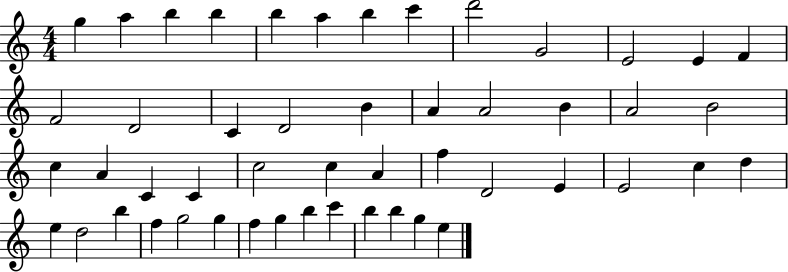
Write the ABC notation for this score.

X:1
T:
M:4/4
L:1/8
K:C
g2 a2 b2 b2 | b2 a2 b2 c'2 | d'4 G4 | E4 E2 F2 |
F4 D4 | C2 D4 B2 | A2 A4 B2 | A4 B4 |
c2 A2 C2 C2 | c4 c2 A2 | f2 D4 E2 | E4 c2 d2 |
e2 d4 b2 | f2 g4 g2 | f2 g2 b2 c'2 | b2 b2 g2 e2 |]